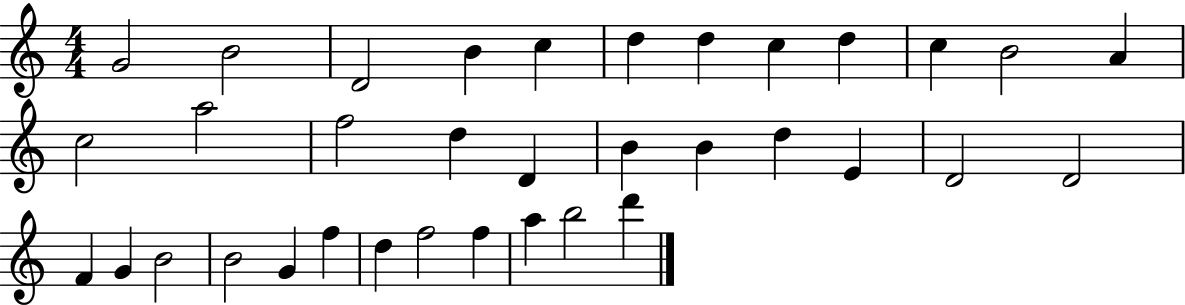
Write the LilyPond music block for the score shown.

{
  \clef treble
  \numericTimeSignature
  \time 4/4
  \key c \major
  g'2 b'2 | d'2 b'4 c''4 | d''4 d''4 c''4 d''4 | c''4 b'2 a'4 | \break c''2 a''2 | f''2 d''4 d'4 | b'4 b'4 d''4 e'4 | d'2 d'2 | \break f'4 g'4 b'2 | b'2 g'4 f''4 | d''4 f''2 f''4 | a''4 b''2 d'''4 | \break \bar "|."
}